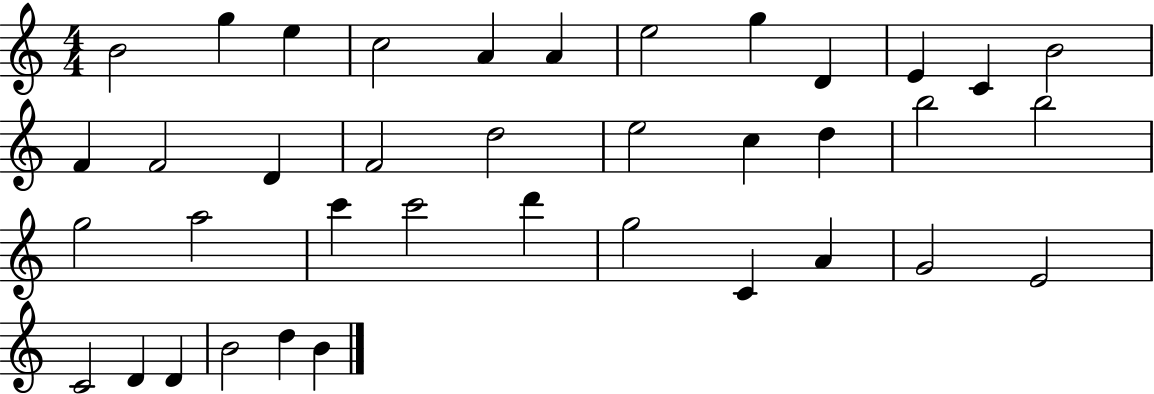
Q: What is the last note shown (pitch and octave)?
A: B4